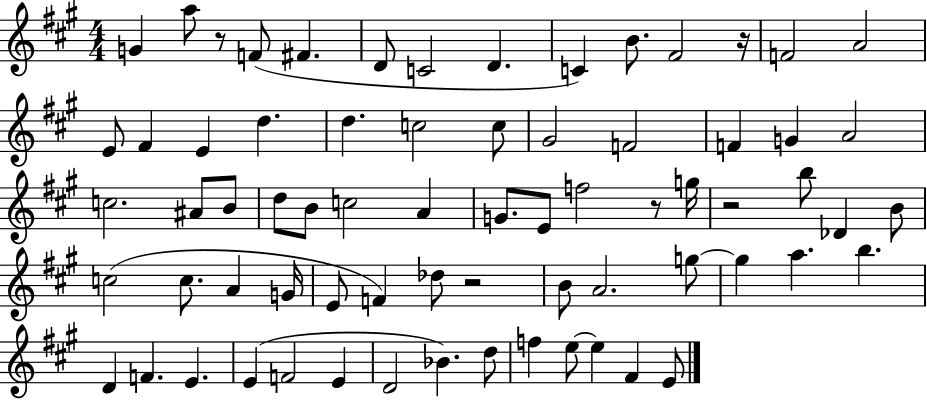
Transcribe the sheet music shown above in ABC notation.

X:1
T:
M:4/4
L:1/8
K:A
=G2 a z (=F ^F3 | D =C4 D3 | =C2) B3/2 F4 z/2 | =F4 A4 |
E F2 E2 d3 | d3 =c4 =c | G4 =F4 | =F2 =G2 A4 |
=c6 ^A B | d B =c4 A2 | =G3/2 E =f4 z =g/2 | z4 b _D2 B |
(=c4 =c3/2 A2 =G/2 | E =F2) _d z4 | B A6 =g- | =g2 a3 b3 |
D2 =F3 E3 | (E2 =F4 E2 | D4 _B3) d | =f2 e- e2 ^F2 E |]